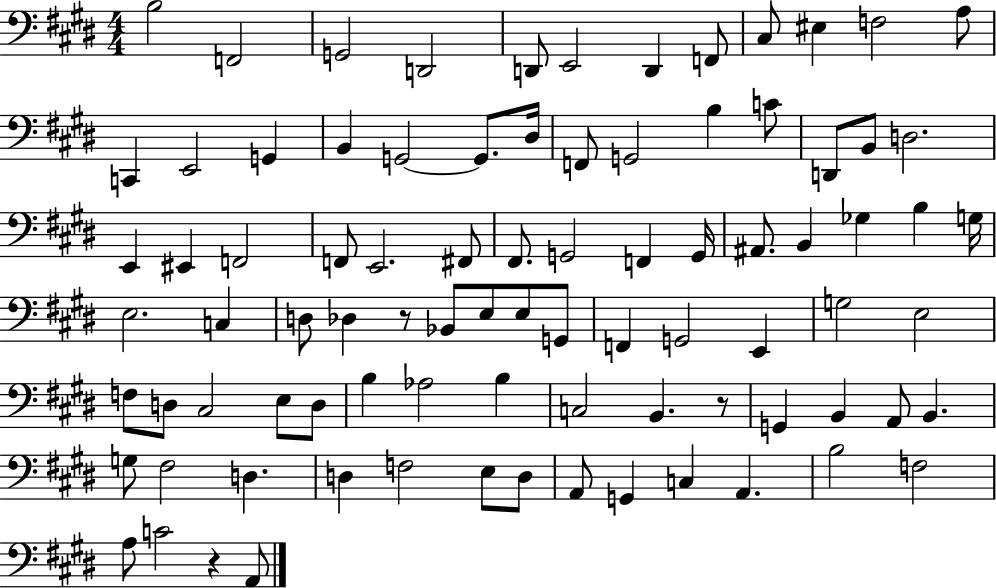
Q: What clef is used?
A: bass